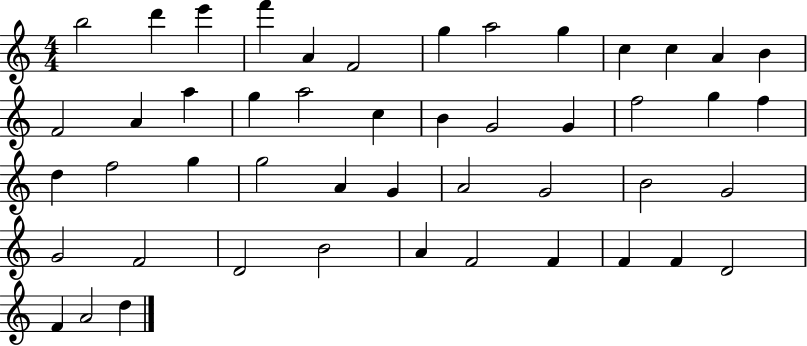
X:1
T:
M:4/4
L:1/8
K:C
b4 d'2 e'2 | f'2 A2 F4 | g2 a4 g2 | c2 c2 A2 B2 |
F4 A2 a2 | g2 a4 c2 | B2 G4 G2 | f4 g2 f2 |
d2 f4 g2 | g4 A2 G2 | A4 G4 | B4 G4 |
G4 F4 | D4 B4 | A2 F4 F2 | F2 F2 D4 |
F2 A4 d2 |]